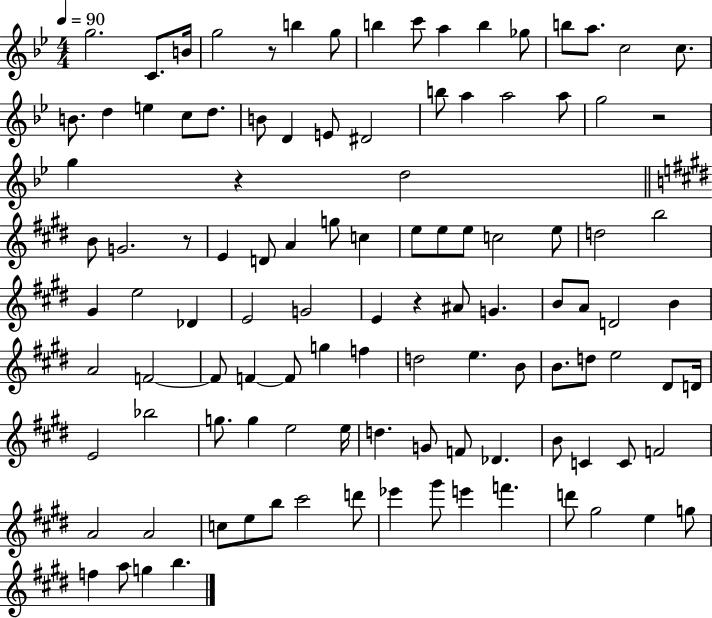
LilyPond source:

{
  \clef treble
  \numericTimeSignature
  \time 4/4
  \key bes \major
  \tempo 4 = 90
  g''2. c'8. b'16 | g''2 r8 b''4 g''8 | b''4 c'''8 a''4 b''4 ges''8 | b''8 a''8. c''2 c''8. | \break b'8. d''4 e''4 c''8 d''8. | b'8 d'4 e'8 dis'2 | b''8 a''4 a''2 a''8 | g''2 r2 | \break g''4 r4 d''2 | \bar "||" \break \key e \major b'8 g'2. r8 | e'4 d'8 a'4 g''8 c''4 | e''8 e''8 e''8 c''2 e''8 | d''2 b''2 | \break gis'4 e''2 des'4 | e'2 g'2 | e'4 r4 ais'8 g'4. | b'8 a'8 d'2 b'4 | \break a'2 f'2~ | f'8 f'4~ f'8 g''4 f''4 | d''2 e''4. b'8 | b'8. d''8 e''2 dis'8 d'16 | \break e'2 bes''2 | g''8. g''4 e''2 e''16 | d''4. g'8 f'8 des'4. | b'8 c'4 c'8 f'2 | \break a'2 a'2 | c''8 e''8 b''8 cis'''2 d'''8 | ees'''4 gis'''8 e'''4 f'''4. | d'''8 gis''2 e''4 g''8 | \break f''4 a''8 g''4 b''4. | \bar "|."
}